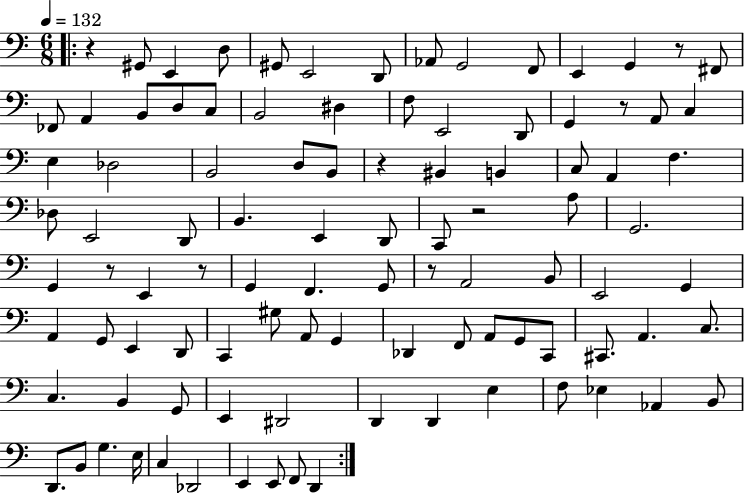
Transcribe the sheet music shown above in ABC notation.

X:1
T:
M:6/8
L:1/8
Q:1/4=132
K:C clef=bass
|: z2 ^G,, E,,2 D, | ^G,, E,,4 D,, | _A,, G,,4 F,, | E,,2 G,,2 z ^F,, |
_F,, A,,2 B,, D, C, | B,,4 ^D,2 | F, E,,4 D,, | G,,2 z A,, C,2 |
E,2 _D,4 | B,,4 D, B,, | z2 ^B,,2 =B,,2 | C, A,,2 F,3 |
_D, E,,4 =D,, | B,,3 E,,2 D,, | C,, z4 A, | G,,6 |
G,,2 z E,,2 z | G,,2 F,,3 G,, | z A,,4 B,, | E,,4 G,,2 |
A,,2 G,, E,,2 D,, | C,,2 ^G, A,, =G,,2 | _D,,2 F,, A,, G,, C,, | ^C,,3/2 A,,3 =C,3/2 |
C,3 B,,2 G,, | E,,2 ^D,,4 | D,,2 D,,2 E,2 | F, _E,2 _A,,2 B,, |
D,,3/2 B,, G,3 E,/2 | C,2 _D,,4 | E,,2 E,, F,, D,,2 :|